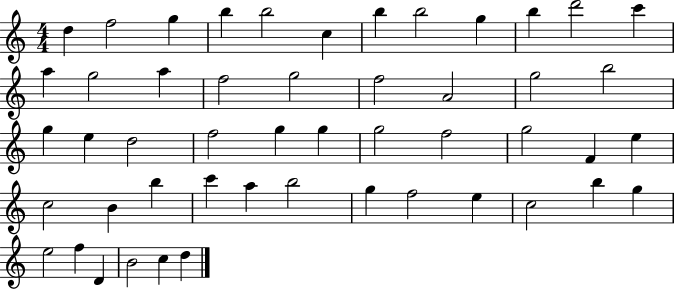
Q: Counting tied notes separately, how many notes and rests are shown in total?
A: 50